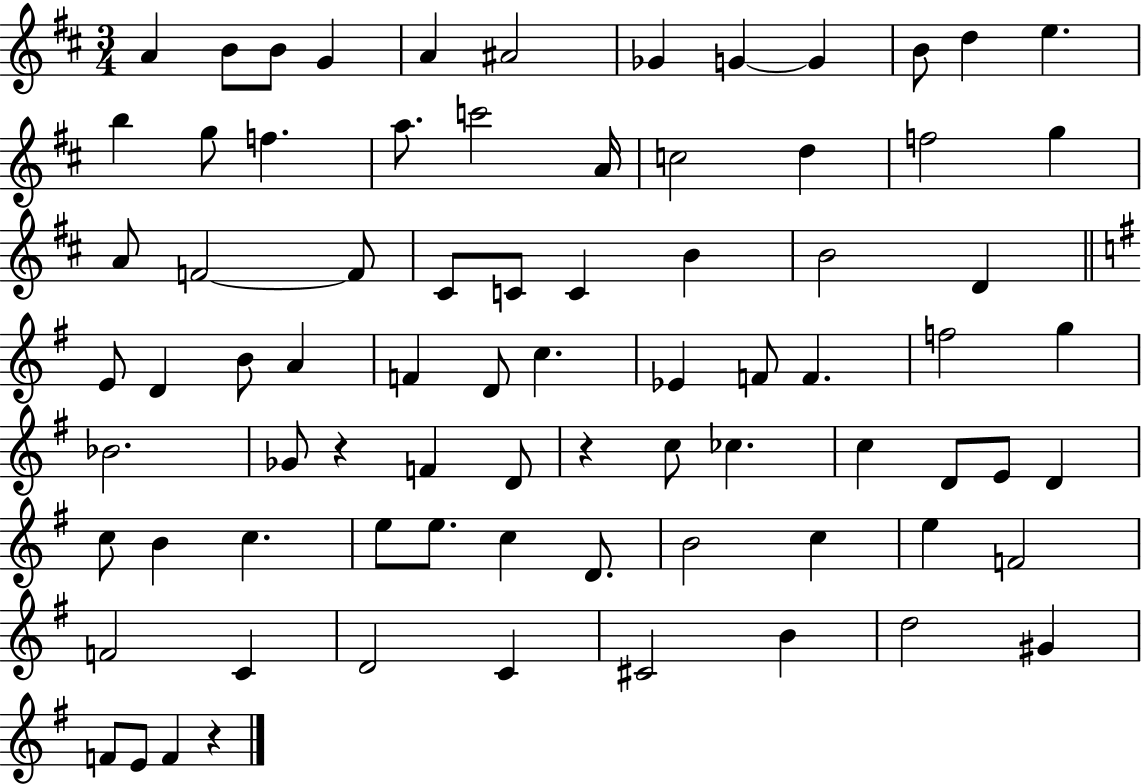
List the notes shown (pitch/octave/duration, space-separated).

A4/q B4/e B4/e G4/q A4/q A#4/h Gb4/q G4/q G4/q B4/e D5/q E5/q. B5/q G5/e F5/q. A5/e. C6/h A4/s C5/h D5/q F5/h G5/q A4/e F4/h F4/e C#4/e C4/e C4/q B4/q B4/h D4/q E4/e D4/q B4/e A4/q F4/q D4/e C5/q. Eb4/q F4/e F4/q. F5/h G5/q Bb4/h. Gb4/e R/q F4/q D4/e R/q C5/e Cb5/q. C5/q D4/e E4/e D4/q C5/e B4/q C5/q. E5/e E5/e. C5/q D4/e. B4/h C5/q E5/q F4/h F4/h C4/q D4/h C4/q C#4/h B4/q D5/h G#4/q F4/e E4/e F4/q R/q